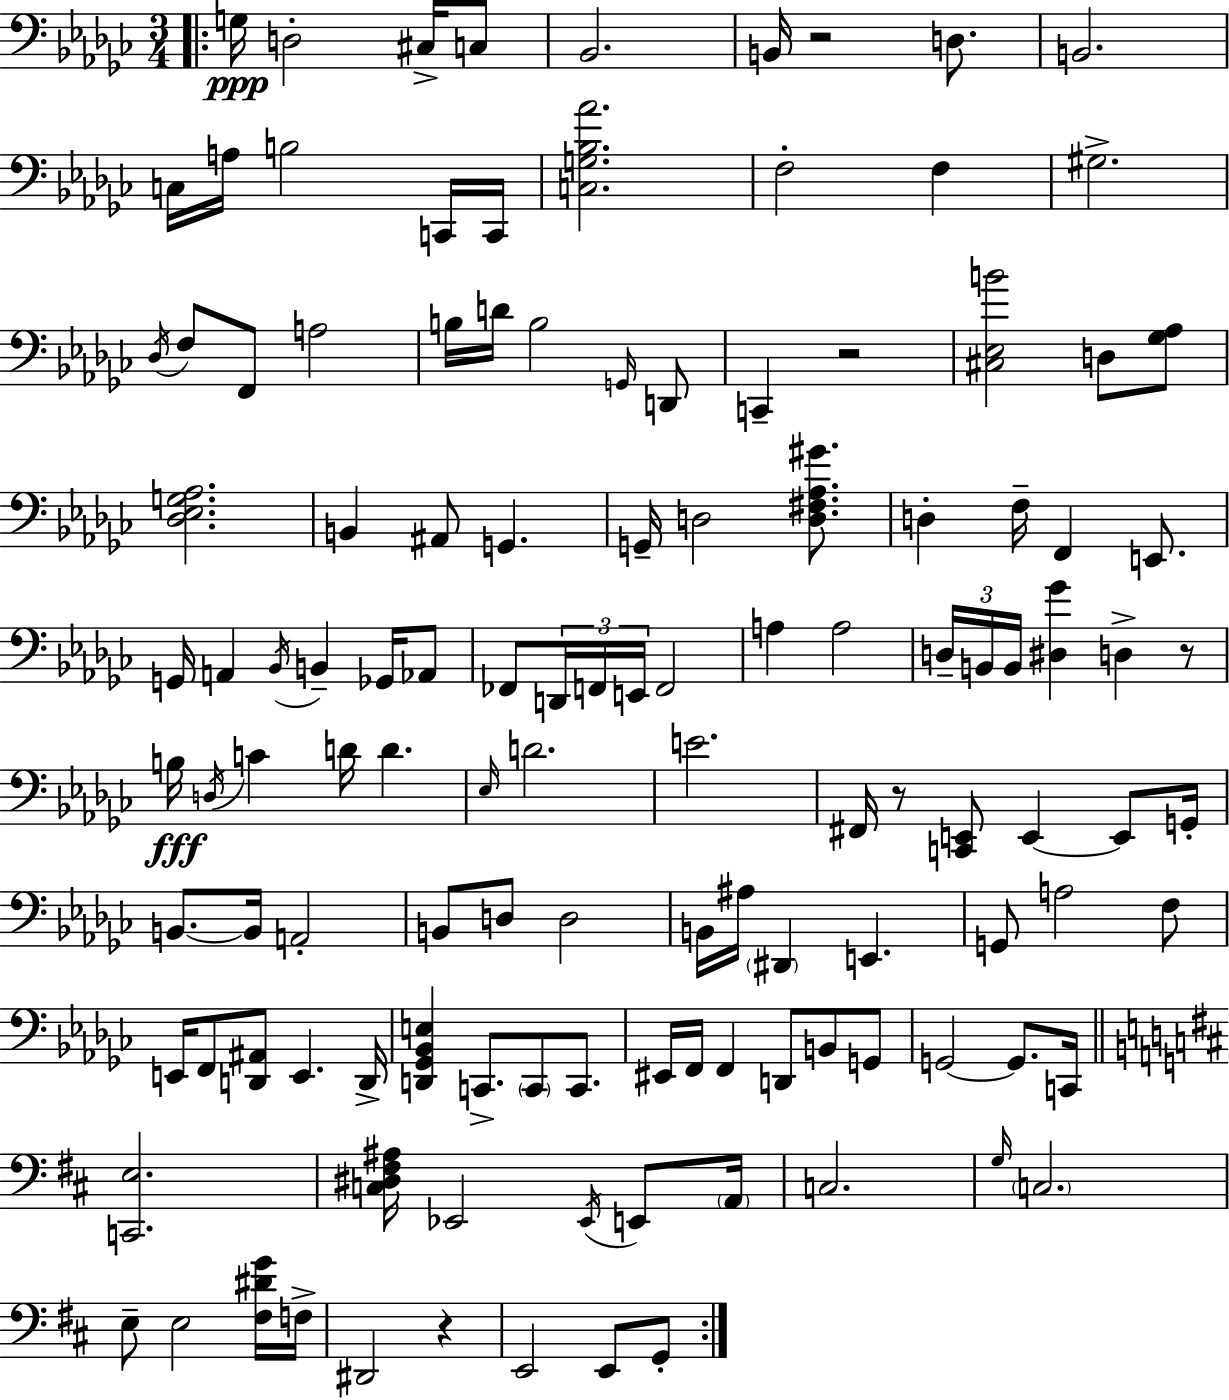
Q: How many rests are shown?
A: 5